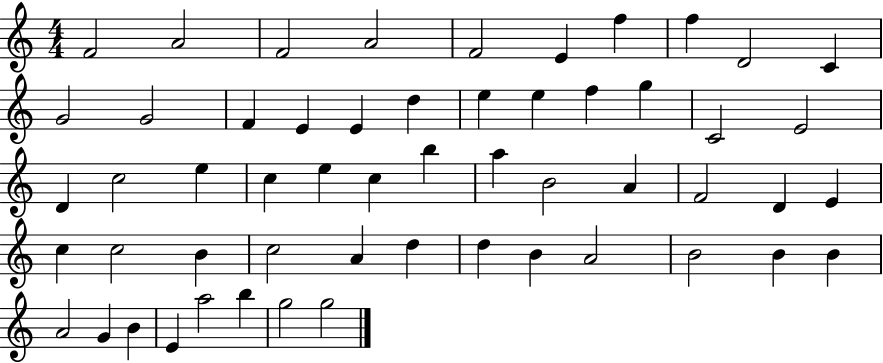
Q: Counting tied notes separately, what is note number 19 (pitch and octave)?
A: F5